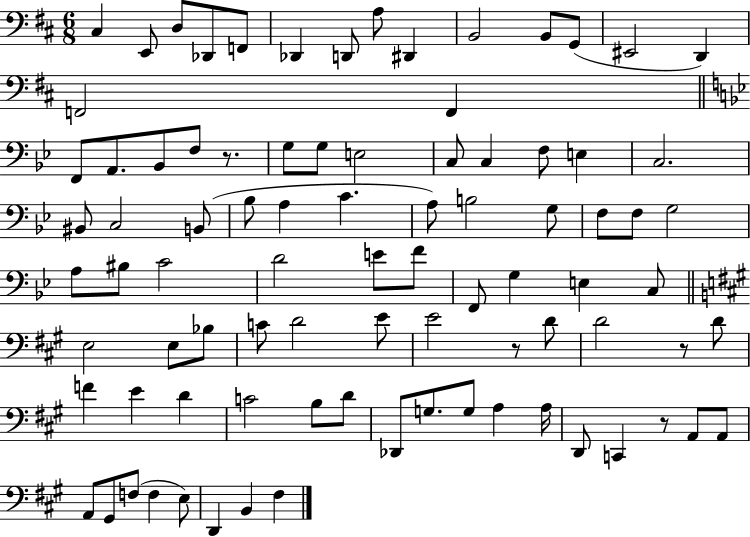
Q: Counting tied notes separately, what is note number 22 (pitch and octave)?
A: G3